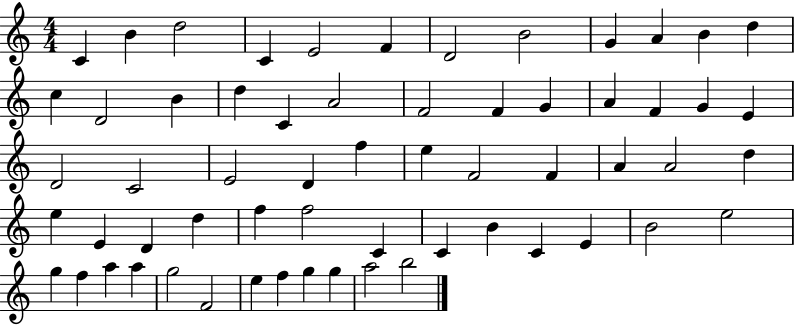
{
  \clef treble
  \numericTimeSignature
  \time 4/4
  \key c \major
  c'4 b'4 d''2 | c'4 e'2 f'4 | d'2 b'2 | g'4 a'4 b'4 d''4 | \break c''4 d'2 b'4 | d''4 c'4 a'2 | f'2 f'4 g'4 | a'4 f'4 g'4 e'4 | \break d'2 c'2 | e'2 d'4 f''4 | e''4 f'2 f'4 | a'4 a'2 d''4 | \break e''4 e'4 d'4 d''4 | f''4 f''2 c'4 | c'4 b'4 c'4 e'4 | b'2 e''2 | \break g''4 f''4 a''4 a''4 | g''2 f'2 | e''4 f''4 g''4 g''4 | a''2 b''2 | \break \bar "|."
}